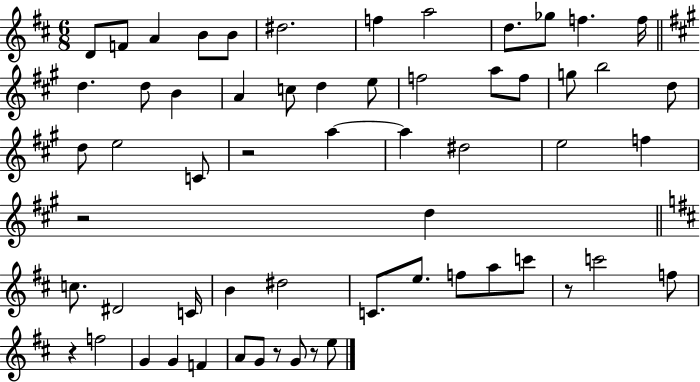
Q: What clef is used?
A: treble